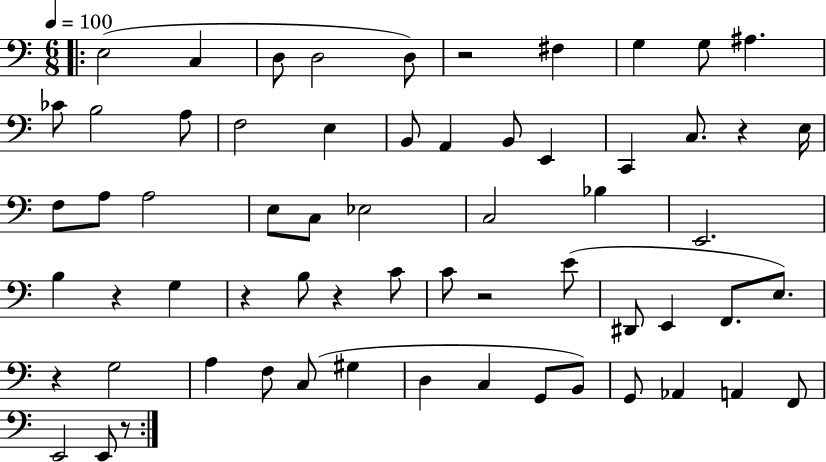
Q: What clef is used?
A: bass